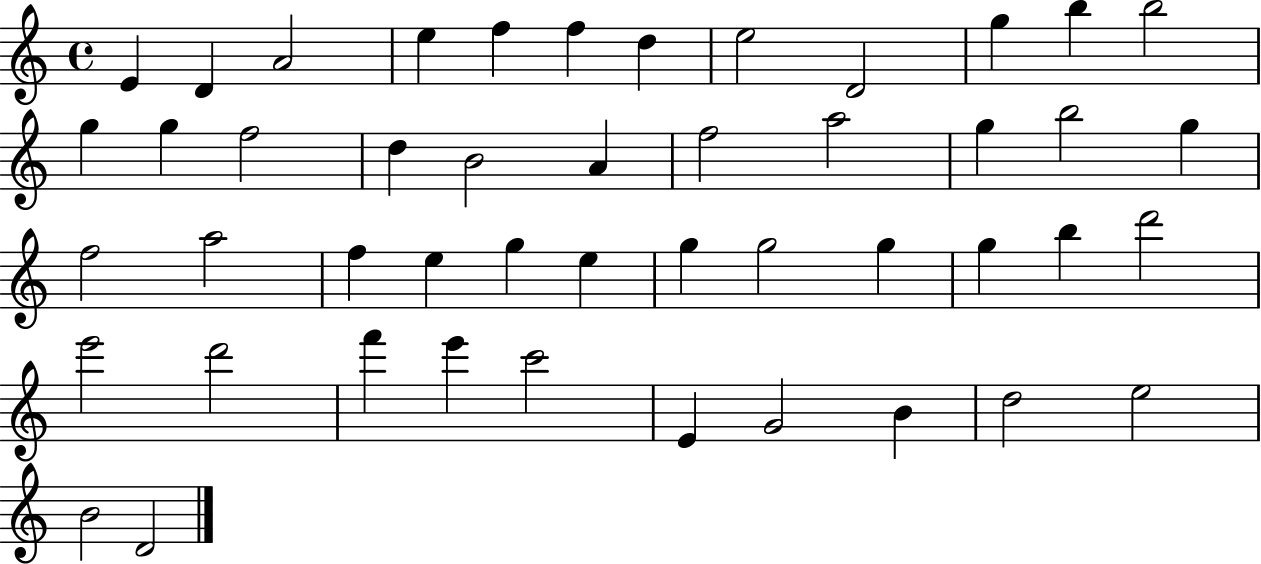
X:1
T:
M:C
L:1/8
K:C
E2 D2 A4 | e2 f2 f2 d2 | e4 D4 | g2 b2 b4 |
g2 g2 f4 | d2 B4 A2 | f4 a4 | g2 b4 g2 |
f4 a4 | f2 e2 g2 e2 | g2 g4 g2 | g2 b2 d'4 |
e'4 d'4 | f'2 e'2 c'4 | E2 G4 B2 | d4 e4 |
B4 D4 |]